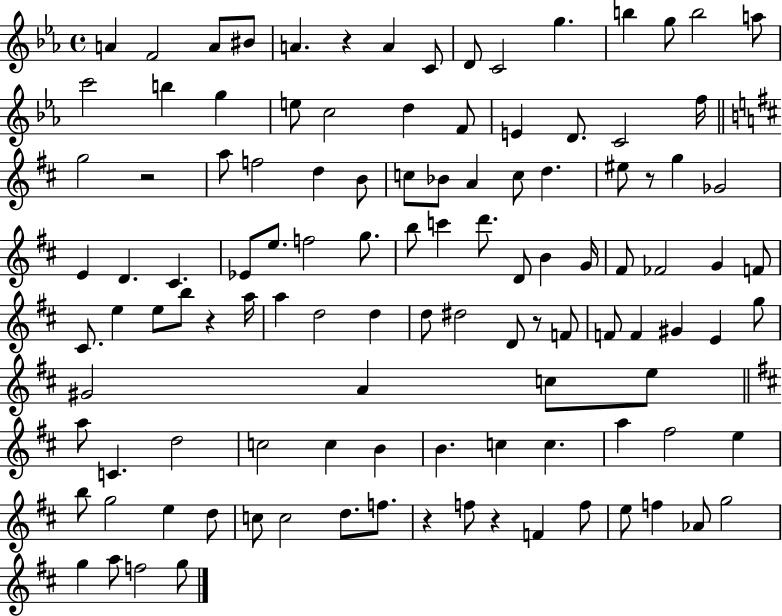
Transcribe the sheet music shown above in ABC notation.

X:1
T:
M:C
L:1/8
K:Eb
=A2 F4 =A ^B | =A3 z2 =A2 C | D C4 g3 | =b2 g =b4 =a |
c'4 =b2 g2 | =e c4 d2 F | =E2 D3/2 C4 f/2 ||
K:Bm
g4 z4 | a =f4 d2 B | =c _B A2 =c d3 | ^e z g2 _G4 |
E2 D3 C3 | _E =e3/2 =f4 g3/2 | b =c'2 d'3/2 D B2 G/2 | F _F4 G2 =F |
C3/2 e2 e b z2 a/2 | a2 d4 d2 | d ^d4 =D z =F | =F =F2 ^G2 E2 =g |
^G4 A2 =c e ||
K:Bm
a =C3 d4 | =c4 =c2 B2 | B3 =c2 =c3 | a2 f4 e2 |
b g4 e2 d | =c =c4 d3/2 =f3/2 | z2 =f z2 =F2 =f | e =f2 _A g4 |
g2 a =f4 g |]